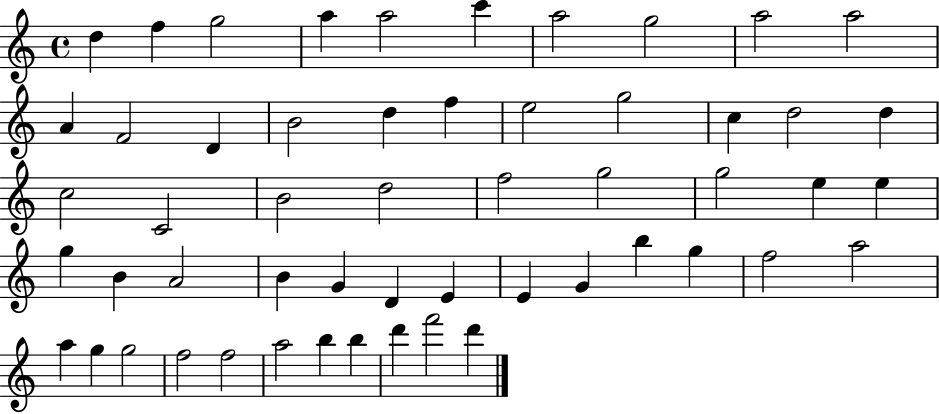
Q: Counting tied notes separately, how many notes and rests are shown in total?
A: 54